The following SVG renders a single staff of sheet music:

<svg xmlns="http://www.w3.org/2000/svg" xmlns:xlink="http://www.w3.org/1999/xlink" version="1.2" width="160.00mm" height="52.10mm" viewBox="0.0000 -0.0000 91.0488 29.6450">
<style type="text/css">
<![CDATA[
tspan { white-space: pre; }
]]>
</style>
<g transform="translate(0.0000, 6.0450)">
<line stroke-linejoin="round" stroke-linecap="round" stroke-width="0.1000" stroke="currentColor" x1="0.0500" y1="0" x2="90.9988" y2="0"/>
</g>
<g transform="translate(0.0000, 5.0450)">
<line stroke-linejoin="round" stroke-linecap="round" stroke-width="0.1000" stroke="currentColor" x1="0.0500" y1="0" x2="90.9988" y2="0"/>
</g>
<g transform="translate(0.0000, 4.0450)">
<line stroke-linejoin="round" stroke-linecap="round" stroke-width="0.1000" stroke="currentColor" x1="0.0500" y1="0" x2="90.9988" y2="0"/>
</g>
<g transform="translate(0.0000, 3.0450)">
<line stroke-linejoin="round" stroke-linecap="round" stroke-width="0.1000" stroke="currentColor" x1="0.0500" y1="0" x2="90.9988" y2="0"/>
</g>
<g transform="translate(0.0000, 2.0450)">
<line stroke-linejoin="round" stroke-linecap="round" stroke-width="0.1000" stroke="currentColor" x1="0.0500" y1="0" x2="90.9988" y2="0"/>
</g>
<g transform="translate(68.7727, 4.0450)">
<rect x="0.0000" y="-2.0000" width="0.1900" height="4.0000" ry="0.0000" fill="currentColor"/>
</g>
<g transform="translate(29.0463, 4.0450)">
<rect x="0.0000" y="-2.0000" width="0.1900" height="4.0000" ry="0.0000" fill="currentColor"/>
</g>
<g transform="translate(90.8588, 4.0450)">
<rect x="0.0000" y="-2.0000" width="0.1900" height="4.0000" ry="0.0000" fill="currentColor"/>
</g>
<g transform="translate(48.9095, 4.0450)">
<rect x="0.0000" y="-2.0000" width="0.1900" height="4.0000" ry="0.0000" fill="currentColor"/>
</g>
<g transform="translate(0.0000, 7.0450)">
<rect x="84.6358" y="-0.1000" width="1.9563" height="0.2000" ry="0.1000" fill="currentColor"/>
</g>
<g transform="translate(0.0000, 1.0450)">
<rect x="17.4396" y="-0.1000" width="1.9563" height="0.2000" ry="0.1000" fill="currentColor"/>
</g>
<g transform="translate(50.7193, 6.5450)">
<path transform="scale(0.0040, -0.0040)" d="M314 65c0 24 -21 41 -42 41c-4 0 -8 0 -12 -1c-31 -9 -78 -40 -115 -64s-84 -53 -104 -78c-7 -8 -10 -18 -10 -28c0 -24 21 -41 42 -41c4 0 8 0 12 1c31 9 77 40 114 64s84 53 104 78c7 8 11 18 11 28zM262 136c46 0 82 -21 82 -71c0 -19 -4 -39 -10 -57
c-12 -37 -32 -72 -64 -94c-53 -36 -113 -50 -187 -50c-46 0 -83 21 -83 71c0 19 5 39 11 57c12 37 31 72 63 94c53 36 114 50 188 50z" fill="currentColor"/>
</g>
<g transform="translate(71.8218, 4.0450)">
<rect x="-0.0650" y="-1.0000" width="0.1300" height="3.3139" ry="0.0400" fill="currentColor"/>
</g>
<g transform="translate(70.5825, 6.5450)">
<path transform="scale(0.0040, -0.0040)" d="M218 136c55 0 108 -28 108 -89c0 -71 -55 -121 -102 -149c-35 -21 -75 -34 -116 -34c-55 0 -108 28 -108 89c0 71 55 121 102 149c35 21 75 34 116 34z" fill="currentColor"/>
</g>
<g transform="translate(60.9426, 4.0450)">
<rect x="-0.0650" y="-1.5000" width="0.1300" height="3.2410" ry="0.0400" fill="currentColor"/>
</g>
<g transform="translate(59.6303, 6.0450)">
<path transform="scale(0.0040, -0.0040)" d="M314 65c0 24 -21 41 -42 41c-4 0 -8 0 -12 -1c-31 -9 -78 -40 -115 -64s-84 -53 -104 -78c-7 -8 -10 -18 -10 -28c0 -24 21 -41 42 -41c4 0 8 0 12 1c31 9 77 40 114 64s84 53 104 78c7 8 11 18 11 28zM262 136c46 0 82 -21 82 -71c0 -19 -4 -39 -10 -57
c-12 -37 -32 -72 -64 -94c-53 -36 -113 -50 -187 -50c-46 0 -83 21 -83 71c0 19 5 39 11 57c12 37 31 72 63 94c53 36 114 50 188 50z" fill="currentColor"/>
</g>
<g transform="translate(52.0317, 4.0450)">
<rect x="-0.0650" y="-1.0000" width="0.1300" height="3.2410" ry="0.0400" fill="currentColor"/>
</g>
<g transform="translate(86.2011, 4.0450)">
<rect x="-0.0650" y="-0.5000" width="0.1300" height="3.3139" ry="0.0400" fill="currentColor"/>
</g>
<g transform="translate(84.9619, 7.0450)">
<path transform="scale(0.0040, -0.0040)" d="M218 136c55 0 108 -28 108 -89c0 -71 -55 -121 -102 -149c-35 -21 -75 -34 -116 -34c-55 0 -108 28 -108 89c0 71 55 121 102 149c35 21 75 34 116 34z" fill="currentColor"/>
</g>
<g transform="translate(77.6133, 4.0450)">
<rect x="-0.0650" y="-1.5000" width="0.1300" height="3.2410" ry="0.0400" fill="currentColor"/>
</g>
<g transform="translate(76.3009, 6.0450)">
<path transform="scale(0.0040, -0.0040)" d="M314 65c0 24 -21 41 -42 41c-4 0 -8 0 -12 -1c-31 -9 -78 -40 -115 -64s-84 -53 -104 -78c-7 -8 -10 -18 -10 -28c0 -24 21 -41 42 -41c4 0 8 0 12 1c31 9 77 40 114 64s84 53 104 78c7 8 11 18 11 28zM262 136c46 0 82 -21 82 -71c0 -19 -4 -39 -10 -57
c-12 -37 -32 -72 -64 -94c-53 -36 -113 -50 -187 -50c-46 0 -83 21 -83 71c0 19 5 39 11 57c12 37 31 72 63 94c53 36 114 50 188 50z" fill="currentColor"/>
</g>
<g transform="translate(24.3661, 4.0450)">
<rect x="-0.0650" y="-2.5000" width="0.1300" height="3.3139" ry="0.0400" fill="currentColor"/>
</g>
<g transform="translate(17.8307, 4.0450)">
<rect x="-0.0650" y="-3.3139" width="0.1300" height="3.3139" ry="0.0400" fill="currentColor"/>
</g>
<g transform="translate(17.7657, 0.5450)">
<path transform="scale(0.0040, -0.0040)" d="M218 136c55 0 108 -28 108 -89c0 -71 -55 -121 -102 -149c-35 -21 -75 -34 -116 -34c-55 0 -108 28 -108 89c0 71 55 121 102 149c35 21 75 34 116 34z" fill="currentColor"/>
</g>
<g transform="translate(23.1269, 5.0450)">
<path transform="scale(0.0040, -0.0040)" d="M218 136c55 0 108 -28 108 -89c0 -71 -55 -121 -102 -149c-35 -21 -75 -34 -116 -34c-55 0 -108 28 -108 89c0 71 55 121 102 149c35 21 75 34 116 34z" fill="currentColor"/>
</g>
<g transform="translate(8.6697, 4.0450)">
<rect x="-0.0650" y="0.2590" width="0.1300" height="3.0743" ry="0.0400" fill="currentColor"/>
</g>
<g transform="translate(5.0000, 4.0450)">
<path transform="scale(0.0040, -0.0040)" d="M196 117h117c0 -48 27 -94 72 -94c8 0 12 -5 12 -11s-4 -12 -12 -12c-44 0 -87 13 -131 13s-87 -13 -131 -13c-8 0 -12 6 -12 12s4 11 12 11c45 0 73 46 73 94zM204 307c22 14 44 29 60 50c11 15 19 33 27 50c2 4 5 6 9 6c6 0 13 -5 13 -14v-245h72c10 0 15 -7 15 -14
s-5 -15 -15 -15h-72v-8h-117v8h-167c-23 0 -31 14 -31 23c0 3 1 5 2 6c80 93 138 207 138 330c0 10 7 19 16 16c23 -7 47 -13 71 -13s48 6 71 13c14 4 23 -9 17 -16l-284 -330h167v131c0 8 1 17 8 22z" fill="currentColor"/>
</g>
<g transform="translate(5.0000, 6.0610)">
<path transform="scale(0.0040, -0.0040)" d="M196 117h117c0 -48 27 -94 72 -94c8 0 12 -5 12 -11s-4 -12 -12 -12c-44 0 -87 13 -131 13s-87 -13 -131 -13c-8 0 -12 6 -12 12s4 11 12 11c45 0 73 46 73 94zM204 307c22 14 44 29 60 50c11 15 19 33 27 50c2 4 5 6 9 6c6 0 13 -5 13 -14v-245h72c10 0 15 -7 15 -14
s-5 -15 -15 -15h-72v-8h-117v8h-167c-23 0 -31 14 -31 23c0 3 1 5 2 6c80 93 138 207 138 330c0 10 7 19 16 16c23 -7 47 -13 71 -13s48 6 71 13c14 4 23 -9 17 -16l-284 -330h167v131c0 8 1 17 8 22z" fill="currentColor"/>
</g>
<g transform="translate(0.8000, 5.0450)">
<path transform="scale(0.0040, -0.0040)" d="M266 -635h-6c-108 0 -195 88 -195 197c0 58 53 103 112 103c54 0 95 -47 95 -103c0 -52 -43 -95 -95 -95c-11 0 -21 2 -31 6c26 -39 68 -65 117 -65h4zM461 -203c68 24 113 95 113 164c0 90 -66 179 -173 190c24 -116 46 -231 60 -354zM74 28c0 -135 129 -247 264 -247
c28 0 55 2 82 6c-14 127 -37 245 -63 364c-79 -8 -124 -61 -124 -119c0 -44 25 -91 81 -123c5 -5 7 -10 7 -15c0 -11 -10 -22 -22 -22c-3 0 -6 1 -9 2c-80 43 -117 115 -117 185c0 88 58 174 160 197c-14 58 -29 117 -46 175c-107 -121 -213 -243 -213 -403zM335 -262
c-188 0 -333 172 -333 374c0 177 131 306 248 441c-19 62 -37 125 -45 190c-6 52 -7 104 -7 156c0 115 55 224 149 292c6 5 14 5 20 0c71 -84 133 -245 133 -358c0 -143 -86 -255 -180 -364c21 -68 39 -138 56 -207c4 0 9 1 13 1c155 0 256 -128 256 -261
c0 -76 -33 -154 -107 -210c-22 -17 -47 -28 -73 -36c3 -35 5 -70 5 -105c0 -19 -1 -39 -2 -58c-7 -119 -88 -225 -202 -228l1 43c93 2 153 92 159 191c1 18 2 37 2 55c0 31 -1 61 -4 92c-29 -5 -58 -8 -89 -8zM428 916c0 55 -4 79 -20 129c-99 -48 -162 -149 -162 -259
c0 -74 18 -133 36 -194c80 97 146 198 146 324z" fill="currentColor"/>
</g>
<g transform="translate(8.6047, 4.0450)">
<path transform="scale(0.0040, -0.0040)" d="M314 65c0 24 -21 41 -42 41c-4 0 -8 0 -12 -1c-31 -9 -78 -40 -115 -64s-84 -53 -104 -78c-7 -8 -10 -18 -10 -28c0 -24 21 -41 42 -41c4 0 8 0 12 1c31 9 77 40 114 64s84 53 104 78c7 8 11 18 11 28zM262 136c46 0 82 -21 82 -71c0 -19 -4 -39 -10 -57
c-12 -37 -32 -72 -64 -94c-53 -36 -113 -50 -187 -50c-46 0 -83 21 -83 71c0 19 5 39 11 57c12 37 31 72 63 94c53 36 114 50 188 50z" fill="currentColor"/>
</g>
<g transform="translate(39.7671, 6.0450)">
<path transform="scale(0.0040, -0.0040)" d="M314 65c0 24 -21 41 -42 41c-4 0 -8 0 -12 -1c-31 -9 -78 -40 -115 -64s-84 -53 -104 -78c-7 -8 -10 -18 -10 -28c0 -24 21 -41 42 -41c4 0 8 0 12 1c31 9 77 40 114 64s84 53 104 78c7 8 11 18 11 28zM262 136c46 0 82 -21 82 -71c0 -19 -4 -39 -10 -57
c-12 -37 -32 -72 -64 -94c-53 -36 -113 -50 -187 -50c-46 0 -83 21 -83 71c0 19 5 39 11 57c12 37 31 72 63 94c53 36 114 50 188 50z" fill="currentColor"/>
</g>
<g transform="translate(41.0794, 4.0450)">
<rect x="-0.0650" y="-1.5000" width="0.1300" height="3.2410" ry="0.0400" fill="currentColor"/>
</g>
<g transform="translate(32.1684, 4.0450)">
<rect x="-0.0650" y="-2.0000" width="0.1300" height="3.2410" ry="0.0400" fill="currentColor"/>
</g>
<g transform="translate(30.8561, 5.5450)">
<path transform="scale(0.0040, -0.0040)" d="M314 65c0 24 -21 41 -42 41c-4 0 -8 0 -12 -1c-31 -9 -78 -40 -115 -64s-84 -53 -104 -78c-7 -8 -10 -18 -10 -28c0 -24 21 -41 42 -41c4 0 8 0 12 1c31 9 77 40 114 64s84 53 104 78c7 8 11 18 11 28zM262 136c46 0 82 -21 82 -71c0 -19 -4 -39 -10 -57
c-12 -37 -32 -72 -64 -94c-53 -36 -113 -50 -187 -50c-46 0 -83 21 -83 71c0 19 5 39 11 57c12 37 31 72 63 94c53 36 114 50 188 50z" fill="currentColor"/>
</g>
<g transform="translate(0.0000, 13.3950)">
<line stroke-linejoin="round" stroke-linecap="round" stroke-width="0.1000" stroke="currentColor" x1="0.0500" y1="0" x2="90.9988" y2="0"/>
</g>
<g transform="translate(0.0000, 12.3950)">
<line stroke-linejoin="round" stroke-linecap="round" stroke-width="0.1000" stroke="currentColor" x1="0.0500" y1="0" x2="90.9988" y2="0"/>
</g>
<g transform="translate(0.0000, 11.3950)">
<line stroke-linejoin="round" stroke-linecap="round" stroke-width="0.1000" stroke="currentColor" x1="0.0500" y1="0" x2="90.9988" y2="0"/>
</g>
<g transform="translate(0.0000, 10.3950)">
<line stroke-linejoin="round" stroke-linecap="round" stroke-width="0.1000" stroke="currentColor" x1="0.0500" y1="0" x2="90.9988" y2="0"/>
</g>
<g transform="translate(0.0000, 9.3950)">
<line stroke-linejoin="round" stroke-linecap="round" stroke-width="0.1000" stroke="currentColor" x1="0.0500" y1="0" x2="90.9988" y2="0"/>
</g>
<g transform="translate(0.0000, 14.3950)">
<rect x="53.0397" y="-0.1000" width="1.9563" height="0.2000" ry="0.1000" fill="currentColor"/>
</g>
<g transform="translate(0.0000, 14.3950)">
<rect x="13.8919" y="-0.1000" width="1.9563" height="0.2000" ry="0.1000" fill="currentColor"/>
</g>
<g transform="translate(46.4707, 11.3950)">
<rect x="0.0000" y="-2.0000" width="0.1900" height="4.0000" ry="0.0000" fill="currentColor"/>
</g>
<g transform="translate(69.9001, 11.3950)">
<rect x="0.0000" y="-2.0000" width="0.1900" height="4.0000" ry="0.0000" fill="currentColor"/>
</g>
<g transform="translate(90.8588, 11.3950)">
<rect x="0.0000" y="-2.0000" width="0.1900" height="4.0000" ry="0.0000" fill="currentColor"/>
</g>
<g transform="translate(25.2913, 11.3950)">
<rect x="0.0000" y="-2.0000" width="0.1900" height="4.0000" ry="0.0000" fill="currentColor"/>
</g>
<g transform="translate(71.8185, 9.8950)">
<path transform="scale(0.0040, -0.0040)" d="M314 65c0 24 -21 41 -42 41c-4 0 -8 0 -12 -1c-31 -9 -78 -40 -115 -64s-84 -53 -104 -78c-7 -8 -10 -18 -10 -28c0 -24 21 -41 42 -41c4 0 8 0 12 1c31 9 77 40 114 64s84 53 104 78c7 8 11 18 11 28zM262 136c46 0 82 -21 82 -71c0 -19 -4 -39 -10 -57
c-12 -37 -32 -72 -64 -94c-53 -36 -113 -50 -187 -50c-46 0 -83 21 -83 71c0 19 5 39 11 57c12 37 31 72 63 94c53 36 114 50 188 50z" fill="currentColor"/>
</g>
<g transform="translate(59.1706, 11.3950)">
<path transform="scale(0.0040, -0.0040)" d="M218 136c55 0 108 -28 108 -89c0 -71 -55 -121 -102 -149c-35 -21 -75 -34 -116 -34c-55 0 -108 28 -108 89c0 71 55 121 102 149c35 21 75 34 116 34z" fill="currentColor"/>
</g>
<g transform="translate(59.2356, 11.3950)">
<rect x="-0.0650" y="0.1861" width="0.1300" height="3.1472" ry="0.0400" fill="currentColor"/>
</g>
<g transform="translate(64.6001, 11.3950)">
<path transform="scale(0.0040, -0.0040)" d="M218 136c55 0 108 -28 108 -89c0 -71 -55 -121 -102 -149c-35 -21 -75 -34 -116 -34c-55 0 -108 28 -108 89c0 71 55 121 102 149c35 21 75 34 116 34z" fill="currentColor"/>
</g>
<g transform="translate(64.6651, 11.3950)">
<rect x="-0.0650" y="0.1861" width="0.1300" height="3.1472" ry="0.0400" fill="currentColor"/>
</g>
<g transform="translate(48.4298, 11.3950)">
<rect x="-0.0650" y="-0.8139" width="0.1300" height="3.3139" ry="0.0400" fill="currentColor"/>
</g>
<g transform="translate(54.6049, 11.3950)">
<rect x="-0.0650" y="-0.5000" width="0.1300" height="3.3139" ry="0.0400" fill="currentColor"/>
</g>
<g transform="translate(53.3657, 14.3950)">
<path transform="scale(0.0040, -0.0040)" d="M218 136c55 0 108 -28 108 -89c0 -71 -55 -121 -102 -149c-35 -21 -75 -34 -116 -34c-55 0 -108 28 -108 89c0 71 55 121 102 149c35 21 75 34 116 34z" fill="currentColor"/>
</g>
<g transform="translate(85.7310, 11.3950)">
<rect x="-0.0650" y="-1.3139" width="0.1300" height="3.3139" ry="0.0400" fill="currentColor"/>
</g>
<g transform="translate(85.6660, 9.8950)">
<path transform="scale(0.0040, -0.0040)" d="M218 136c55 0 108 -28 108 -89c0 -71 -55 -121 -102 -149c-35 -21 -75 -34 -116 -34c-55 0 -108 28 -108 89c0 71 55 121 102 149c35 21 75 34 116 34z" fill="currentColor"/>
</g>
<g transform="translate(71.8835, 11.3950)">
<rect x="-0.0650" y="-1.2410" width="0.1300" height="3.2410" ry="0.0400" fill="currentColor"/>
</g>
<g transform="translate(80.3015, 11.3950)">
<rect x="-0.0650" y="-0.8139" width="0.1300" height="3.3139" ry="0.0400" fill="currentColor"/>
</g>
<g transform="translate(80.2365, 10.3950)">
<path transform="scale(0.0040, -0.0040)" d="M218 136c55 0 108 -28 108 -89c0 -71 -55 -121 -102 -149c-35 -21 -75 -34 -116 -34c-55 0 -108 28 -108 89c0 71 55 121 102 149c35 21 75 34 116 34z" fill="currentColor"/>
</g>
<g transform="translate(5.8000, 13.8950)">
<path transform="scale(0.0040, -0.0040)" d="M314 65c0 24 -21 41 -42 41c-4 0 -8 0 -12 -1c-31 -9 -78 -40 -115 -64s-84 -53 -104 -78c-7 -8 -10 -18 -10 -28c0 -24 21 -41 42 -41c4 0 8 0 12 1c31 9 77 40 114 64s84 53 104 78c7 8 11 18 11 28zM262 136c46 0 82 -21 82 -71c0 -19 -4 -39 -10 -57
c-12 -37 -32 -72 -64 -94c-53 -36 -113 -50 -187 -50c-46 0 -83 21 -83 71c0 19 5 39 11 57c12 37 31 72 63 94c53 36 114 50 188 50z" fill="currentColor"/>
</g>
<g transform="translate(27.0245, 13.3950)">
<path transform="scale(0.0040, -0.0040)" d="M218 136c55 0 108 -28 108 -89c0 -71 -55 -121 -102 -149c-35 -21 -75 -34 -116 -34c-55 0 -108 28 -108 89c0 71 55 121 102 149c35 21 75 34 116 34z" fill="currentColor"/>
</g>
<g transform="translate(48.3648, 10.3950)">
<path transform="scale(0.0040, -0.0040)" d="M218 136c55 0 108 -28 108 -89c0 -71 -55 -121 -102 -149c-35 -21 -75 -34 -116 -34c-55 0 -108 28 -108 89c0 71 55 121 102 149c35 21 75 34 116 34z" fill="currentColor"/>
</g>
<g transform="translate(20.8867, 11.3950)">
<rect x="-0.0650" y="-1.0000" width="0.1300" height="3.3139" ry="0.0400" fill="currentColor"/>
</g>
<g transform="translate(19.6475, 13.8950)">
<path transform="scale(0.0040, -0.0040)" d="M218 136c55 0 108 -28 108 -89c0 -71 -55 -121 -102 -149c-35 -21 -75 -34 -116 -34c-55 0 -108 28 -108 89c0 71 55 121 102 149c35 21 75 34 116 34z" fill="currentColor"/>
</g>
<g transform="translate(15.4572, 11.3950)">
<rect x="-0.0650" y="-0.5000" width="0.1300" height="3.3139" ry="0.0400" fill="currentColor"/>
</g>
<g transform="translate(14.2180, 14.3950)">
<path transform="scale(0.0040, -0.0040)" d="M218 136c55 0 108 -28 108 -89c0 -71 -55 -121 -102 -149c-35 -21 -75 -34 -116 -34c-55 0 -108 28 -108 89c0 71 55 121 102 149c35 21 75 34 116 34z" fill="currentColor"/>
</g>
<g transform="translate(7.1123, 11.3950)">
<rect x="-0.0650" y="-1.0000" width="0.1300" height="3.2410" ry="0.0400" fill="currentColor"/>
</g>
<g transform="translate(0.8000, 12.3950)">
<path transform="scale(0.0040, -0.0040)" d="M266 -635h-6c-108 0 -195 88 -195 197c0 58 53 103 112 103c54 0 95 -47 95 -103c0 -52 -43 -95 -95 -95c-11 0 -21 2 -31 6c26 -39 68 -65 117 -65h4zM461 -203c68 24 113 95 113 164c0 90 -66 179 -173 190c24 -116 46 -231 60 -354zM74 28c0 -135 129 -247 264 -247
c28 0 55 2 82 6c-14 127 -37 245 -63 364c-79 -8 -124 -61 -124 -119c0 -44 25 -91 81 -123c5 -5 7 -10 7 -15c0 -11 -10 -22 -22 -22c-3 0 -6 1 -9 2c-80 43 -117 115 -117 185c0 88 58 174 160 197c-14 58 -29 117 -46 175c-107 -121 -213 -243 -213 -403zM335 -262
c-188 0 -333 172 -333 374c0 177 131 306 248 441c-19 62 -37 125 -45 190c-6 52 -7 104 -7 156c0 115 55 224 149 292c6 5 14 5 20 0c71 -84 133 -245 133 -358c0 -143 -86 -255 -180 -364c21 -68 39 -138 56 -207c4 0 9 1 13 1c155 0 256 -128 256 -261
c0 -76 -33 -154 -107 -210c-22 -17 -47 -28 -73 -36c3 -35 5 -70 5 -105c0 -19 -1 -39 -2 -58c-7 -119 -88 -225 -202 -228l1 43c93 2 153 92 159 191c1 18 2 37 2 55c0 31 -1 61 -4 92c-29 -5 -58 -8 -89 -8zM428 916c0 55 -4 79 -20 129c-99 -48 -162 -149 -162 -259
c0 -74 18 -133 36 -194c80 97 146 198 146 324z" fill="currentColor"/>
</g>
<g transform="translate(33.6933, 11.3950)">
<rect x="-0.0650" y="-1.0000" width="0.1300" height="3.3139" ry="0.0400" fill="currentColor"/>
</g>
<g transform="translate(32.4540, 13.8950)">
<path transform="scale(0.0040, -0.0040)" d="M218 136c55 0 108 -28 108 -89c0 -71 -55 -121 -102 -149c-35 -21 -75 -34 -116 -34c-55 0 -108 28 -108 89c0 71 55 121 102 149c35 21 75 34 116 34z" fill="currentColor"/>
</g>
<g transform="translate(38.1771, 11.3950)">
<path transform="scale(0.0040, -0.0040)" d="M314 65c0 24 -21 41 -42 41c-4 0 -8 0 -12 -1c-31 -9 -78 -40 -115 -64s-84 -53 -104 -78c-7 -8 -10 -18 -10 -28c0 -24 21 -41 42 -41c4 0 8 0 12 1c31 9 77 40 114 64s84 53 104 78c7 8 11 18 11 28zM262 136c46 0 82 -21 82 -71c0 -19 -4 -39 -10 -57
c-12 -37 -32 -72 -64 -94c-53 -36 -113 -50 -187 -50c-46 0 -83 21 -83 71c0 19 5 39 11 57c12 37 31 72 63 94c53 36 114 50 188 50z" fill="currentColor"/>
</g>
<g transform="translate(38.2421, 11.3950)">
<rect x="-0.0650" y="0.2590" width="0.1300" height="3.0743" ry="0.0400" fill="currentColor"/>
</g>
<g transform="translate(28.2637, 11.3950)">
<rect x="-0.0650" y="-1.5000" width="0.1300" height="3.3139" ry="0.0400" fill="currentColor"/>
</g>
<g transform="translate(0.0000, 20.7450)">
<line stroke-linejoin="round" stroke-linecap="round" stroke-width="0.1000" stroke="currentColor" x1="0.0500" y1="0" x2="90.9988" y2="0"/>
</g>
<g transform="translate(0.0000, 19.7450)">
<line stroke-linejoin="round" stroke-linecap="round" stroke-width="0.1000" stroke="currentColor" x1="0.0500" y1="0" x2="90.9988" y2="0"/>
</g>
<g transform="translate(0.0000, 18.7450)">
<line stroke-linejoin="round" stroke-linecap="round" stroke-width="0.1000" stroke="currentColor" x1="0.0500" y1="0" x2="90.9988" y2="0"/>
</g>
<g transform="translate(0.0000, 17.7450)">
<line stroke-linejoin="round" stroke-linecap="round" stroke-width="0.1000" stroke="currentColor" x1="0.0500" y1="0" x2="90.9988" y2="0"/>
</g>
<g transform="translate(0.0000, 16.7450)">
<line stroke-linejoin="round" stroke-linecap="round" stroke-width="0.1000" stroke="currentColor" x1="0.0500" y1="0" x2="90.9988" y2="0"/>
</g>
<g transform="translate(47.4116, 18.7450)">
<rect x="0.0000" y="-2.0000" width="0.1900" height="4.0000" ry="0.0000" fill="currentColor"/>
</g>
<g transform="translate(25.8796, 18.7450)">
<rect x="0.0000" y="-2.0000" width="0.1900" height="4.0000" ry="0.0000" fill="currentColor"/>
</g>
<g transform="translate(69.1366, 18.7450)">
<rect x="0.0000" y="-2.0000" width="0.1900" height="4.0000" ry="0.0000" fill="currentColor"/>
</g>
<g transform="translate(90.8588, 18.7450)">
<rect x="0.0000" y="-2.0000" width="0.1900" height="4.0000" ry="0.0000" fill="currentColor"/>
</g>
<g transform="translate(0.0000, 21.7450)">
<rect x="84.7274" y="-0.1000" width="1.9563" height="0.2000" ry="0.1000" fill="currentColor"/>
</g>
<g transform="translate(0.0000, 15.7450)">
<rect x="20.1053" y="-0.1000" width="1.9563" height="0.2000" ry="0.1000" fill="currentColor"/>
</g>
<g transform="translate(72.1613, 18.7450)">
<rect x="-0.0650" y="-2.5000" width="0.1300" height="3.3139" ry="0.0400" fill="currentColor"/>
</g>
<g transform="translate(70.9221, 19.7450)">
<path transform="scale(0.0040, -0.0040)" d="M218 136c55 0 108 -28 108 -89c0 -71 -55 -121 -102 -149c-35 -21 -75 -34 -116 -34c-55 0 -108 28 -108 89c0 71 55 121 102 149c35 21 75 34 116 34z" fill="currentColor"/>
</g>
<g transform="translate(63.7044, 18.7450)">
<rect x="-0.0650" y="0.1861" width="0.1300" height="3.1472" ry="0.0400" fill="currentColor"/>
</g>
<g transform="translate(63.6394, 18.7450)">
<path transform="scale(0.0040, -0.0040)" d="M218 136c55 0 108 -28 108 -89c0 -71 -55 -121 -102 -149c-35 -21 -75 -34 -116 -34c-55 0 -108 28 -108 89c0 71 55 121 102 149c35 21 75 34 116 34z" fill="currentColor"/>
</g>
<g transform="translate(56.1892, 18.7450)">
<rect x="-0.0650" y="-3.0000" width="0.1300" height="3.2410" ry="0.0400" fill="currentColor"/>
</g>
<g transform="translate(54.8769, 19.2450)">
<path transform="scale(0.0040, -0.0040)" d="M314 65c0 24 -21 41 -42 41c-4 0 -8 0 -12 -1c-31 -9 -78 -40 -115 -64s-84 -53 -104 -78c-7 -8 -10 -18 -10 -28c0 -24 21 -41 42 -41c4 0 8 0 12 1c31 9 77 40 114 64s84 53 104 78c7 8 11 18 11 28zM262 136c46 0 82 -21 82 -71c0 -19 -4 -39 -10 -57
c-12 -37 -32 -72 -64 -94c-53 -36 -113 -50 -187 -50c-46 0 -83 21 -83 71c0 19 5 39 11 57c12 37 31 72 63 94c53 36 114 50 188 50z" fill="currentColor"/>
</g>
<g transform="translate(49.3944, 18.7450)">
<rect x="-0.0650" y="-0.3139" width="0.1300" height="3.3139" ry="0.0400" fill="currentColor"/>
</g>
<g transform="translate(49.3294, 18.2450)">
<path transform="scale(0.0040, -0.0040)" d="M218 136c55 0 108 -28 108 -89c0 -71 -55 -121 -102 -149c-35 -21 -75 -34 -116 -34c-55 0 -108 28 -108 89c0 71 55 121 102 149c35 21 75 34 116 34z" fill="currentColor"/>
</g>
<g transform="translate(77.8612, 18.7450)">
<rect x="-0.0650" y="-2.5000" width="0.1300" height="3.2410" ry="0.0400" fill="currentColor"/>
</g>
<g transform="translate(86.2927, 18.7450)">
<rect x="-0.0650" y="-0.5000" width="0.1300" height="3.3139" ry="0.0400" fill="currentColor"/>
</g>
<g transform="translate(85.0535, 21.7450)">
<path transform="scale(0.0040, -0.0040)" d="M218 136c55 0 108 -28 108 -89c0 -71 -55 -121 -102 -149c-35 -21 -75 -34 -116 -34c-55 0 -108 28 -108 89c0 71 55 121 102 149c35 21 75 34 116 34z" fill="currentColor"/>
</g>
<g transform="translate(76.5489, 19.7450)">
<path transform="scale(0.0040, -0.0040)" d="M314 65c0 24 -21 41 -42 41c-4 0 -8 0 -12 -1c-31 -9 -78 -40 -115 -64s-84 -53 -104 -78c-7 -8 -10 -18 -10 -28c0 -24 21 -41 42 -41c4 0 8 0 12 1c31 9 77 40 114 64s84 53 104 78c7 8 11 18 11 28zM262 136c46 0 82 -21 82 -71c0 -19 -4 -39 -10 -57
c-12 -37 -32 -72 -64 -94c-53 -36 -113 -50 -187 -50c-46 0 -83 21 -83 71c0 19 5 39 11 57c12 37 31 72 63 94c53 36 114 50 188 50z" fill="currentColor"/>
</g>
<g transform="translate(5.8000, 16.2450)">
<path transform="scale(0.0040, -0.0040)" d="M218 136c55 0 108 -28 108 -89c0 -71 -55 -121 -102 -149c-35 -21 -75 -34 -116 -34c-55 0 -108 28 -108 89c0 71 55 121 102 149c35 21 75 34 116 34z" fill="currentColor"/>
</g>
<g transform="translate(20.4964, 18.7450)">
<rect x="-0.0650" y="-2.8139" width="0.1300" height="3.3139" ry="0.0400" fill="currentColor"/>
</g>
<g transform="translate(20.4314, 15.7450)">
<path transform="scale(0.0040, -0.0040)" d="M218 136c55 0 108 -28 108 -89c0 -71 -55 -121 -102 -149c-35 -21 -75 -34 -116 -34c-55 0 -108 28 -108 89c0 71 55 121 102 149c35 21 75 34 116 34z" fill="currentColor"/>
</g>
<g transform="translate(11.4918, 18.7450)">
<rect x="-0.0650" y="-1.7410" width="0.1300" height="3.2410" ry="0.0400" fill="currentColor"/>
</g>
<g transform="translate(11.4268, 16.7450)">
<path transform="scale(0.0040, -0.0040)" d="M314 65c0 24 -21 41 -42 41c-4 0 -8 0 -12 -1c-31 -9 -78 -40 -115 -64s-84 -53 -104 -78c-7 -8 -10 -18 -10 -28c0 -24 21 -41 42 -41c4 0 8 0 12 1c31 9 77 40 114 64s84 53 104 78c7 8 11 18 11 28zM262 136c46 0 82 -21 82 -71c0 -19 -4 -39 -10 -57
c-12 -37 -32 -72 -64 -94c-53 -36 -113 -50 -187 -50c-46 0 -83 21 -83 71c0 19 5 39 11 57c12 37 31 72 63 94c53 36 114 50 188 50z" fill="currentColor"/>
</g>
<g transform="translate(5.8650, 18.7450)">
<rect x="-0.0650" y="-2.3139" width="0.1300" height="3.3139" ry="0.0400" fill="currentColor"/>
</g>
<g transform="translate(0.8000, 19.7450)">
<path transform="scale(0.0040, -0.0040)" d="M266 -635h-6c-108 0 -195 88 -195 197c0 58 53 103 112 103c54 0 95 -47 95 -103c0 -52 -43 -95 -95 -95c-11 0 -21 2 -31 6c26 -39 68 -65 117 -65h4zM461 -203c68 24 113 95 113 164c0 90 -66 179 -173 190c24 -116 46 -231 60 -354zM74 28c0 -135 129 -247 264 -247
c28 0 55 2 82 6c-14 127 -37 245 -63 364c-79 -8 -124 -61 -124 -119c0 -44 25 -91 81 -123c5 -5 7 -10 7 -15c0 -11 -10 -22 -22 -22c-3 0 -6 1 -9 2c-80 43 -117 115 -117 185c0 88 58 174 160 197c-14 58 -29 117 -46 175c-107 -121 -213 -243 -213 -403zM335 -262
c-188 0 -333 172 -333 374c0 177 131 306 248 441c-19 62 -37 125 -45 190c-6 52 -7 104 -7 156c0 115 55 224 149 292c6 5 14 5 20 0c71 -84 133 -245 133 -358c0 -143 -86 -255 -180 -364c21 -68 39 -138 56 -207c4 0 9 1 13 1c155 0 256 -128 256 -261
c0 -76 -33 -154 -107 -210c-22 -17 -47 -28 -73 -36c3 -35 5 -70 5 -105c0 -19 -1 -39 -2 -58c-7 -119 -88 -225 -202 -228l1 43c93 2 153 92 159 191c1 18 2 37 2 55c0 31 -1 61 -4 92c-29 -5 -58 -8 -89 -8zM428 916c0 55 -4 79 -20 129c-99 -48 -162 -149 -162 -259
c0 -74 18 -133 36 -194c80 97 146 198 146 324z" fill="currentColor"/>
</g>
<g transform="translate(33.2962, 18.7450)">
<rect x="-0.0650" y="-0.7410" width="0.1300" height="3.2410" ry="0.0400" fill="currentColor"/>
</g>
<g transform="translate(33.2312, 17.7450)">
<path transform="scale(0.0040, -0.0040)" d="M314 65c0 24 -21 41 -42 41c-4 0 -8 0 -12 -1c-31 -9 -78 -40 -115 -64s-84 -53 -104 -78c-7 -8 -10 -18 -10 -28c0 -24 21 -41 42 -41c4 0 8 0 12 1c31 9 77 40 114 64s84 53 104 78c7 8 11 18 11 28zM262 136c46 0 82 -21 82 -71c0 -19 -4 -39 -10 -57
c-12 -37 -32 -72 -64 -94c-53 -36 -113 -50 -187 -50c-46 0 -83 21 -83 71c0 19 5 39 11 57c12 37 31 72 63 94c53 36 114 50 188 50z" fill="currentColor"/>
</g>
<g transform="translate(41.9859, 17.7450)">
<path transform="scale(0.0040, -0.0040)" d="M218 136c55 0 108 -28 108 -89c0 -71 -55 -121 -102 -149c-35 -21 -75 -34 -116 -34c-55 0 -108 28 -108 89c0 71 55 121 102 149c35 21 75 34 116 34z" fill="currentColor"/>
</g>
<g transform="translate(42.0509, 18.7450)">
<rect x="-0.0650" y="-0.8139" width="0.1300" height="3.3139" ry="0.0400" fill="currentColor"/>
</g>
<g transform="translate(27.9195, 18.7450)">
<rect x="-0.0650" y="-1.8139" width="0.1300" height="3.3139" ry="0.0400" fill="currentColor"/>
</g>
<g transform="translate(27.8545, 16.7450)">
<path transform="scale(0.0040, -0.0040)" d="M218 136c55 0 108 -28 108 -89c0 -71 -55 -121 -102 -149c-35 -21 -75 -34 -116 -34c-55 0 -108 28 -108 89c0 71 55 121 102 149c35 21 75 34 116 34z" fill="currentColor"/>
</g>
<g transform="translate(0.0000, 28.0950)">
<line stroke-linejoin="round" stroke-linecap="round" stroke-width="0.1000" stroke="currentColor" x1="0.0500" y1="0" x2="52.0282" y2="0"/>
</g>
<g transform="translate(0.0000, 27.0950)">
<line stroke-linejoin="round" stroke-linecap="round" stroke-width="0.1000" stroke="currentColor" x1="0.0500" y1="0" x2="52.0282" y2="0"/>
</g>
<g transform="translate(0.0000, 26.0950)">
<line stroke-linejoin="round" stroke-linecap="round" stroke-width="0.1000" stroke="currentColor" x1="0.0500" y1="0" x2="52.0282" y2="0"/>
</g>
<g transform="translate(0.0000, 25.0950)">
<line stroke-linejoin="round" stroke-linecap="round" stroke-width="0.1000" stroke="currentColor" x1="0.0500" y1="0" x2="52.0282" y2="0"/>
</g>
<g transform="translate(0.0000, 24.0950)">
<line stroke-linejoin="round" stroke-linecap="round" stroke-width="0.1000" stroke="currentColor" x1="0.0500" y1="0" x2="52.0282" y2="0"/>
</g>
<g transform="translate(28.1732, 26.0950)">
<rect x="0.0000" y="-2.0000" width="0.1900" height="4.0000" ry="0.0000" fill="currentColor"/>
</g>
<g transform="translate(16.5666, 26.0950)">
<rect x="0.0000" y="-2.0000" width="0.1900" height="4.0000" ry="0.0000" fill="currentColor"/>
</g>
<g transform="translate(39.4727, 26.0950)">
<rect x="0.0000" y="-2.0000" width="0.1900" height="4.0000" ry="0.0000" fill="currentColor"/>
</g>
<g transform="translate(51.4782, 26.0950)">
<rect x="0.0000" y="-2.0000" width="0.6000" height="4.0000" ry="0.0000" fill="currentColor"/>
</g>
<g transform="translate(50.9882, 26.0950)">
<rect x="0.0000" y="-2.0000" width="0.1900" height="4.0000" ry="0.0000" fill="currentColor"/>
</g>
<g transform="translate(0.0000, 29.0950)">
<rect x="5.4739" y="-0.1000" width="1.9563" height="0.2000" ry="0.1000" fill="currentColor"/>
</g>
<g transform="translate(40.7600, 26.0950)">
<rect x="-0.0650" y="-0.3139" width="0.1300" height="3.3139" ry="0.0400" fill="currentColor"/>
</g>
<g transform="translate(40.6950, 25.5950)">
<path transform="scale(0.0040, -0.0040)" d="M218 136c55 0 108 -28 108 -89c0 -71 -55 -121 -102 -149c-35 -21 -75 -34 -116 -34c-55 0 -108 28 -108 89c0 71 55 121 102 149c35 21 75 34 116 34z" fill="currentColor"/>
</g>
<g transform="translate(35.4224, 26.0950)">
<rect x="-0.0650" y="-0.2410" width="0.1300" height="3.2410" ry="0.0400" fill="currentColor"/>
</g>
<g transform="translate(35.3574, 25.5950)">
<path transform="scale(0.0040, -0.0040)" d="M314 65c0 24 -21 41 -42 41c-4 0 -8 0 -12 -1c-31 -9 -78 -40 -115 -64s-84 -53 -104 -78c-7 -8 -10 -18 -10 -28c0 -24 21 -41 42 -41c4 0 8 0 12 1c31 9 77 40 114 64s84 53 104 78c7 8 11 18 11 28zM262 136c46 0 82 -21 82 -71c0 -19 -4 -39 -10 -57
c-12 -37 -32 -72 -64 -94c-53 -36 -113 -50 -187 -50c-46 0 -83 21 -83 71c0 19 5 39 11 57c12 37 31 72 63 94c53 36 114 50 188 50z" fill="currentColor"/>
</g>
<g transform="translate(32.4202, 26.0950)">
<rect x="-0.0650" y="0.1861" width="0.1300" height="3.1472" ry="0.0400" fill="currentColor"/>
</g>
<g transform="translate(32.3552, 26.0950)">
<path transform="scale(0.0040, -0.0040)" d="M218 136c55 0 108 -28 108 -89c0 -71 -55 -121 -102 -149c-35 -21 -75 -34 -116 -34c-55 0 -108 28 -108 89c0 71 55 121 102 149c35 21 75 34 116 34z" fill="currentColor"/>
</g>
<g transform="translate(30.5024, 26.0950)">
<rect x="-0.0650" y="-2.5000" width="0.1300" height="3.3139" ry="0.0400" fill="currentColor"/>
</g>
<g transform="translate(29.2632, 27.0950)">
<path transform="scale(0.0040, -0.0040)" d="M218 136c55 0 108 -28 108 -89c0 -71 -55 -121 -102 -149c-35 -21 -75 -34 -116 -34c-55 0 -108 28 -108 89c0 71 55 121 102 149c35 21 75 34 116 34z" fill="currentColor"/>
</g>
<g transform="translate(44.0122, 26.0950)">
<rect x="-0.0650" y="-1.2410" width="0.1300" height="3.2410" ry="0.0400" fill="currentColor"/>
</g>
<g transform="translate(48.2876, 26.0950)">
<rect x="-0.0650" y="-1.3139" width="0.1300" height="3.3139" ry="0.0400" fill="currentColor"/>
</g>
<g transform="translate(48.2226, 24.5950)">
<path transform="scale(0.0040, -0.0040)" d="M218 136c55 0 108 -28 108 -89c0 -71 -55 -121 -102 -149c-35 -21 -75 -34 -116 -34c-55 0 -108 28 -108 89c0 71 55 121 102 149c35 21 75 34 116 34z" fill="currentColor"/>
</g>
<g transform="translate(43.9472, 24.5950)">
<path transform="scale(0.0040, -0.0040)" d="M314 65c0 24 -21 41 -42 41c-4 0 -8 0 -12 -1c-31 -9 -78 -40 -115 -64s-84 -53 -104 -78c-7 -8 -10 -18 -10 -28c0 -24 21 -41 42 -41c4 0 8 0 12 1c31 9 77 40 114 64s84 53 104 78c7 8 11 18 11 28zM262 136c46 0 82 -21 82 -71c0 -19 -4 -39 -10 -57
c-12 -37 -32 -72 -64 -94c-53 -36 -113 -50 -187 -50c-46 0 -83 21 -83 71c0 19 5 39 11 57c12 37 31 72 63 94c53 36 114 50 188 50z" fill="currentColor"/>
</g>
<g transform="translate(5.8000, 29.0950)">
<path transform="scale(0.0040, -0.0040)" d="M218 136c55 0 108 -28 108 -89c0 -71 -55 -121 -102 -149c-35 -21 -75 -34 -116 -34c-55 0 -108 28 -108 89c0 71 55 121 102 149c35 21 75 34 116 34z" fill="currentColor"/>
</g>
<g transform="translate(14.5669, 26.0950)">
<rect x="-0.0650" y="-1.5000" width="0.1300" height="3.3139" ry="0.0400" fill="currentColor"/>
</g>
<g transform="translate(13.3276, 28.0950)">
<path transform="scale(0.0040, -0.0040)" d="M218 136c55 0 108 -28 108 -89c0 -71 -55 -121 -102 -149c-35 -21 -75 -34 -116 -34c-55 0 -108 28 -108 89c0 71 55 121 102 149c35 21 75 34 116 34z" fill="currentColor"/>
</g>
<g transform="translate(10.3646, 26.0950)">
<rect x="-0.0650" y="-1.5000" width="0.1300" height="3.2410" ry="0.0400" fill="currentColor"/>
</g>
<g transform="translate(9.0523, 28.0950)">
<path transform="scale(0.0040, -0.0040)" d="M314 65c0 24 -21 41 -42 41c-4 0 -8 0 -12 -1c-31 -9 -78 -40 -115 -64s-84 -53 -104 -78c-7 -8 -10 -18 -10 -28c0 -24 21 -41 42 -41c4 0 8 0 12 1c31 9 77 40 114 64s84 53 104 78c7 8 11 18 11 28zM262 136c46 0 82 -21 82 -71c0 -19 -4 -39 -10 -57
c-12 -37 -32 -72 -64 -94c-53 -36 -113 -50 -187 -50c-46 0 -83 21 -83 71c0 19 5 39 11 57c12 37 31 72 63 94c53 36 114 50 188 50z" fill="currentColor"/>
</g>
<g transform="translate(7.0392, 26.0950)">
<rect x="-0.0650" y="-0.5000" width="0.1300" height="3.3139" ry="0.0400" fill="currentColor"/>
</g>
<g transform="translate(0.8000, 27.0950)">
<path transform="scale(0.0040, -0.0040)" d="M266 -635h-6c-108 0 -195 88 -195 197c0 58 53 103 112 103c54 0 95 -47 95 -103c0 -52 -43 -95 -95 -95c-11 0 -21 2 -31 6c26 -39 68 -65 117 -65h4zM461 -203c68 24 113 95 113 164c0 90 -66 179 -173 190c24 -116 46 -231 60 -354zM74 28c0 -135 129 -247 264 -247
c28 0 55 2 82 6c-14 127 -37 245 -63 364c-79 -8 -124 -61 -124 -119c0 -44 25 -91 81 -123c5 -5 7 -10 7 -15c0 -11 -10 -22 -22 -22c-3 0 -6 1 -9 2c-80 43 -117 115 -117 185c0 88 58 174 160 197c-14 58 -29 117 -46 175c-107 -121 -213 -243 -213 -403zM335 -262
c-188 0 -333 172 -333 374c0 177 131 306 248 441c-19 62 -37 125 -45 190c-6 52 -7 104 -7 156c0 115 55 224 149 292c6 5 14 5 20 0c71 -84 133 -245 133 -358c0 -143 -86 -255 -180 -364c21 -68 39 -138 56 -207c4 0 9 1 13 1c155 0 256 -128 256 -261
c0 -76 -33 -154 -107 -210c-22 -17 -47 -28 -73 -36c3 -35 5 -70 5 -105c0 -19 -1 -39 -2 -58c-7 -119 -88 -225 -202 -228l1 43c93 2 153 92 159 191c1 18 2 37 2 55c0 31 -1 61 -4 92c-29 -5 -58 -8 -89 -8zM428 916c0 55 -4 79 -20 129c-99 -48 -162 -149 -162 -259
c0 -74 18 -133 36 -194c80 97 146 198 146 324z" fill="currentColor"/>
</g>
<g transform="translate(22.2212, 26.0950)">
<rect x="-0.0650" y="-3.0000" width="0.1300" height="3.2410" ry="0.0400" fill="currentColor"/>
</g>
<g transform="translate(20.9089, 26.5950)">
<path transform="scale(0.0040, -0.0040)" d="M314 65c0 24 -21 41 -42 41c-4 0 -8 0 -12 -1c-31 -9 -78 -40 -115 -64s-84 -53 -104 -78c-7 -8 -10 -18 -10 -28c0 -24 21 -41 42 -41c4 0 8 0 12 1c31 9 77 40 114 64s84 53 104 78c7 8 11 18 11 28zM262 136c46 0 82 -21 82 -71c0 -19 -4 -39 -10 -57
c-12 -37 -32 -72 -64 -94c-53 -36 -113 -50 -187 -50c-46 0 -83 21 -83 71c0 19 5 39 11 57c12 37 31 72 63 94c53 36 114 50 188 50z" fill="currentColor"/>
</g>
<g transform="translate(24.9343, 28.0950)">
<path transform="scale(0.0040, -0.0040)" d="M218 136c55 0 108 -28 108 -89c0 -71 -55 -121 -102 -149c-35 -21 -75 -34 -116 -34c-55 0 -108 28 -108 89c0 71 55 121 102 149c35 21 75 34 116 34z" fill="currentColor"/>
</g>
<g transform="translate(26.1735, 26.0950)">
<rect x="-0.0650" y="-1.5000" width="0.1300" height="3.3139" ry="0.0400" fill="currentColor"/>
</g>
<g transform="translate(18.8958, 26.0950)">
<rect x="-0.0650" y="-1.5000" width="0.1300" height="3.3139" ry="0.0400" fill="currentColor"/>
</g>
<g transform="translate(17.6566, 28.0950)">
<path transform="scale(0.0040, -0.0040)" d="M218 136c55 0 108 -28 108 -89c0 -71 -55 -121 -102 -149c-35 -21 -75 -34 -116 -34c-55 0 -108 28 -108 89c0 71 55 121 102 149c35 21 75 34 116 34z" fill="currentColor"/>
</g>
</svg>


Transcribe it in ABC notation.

X:1
T:
M:4/4
L:1/8
K:C
B4 b2 G2 | F4 E4 | D4 E4 | D2 E4 C2 |
D4 C2 D2 | E2 D2 B4 | d2 C2 B2 B2 | e4 d2 e2 |
g2 f4 a2 | f2 d4 d2 | c2 A4 B2 | G2 G4 C2 |
C2 E4 E2 | E2 A4 E2 | G2 B2 c4 | c2 e4 e2 |]